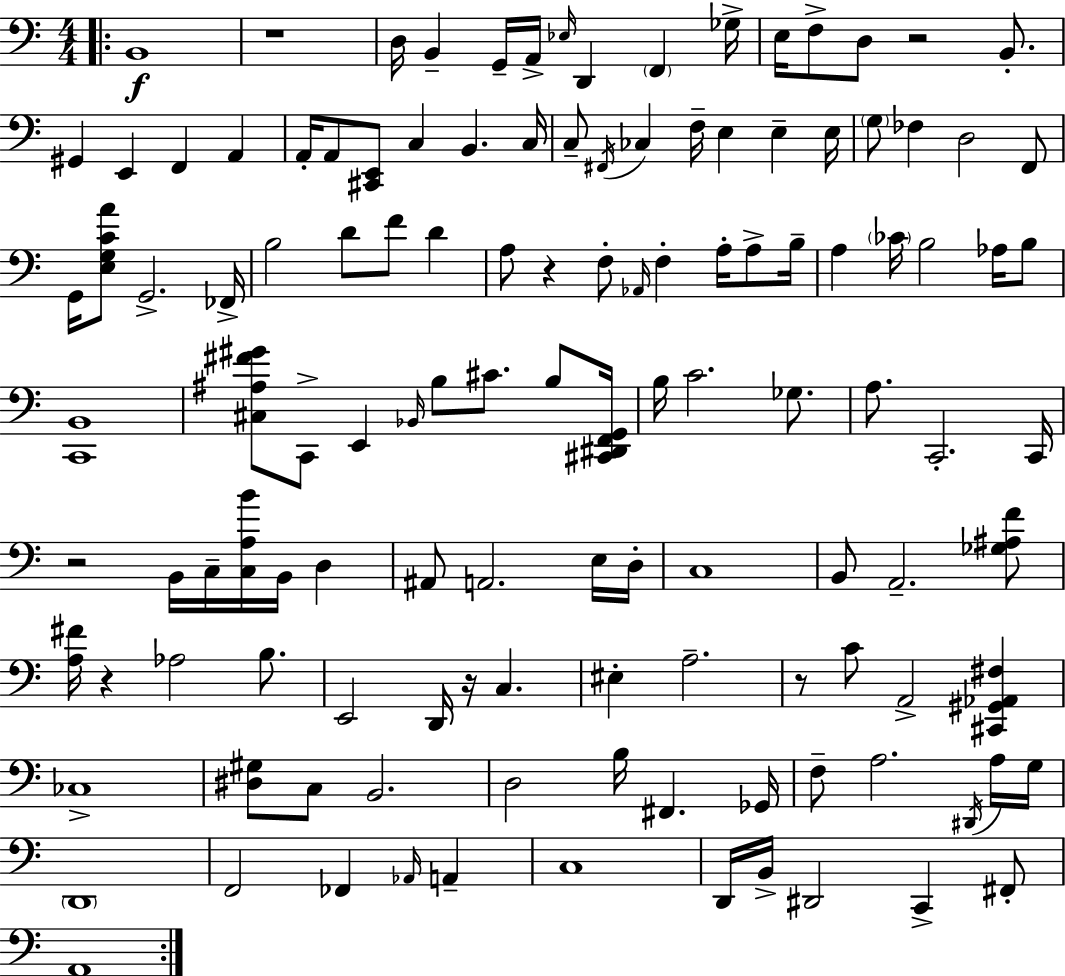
B2/w R/w D3/s B2/q G2/s A2/s {Eb3/s} D2/q F2/q Gb3/s E3/s F3/e D3/e R/h B2/e. G#2/q E2/q F2/q A2/q A2/s A2/e [C#2,E2]/e C3/q B2/q. C3/s C3/e {F#2/s} Cb3/q F3/s E3/q E3/q E3/s G3/e Fb3/q D3/h F2/e G2/s [E3,G3,C4,A4]/e G2/h. Fb2/s B3/h D4/e F4/e D4/q A3/e R/q F3/e {Ab2/s} F3/q A3/s A3/e B3/s A3/q Cb4/s B3/h Ab3/s B3/e [C2,B2]/w [C#3,A#3,F#4,G#4]/e C2/e E2/q {Bb2/s} B3/e C#4/e. B3/e [C#2,D#2,F2,G2]/s B3/s C4/h. Gb3/e. A3/e. C2/h. C2/s R/h B2/s C3/s [C3,A3,B4]/s B2/s D3/q A#2/e A2/h. E3/s D3/s C3/w B2/e A2/h. [Gb3,A#3,F4]/e [A3,F#4]/s R/q Ab3/h B3/e. E2/h D2/s R/s C3/q. E#3/q A3/h. R/e C4/e A2/h [C#2,G#2,Ab2,F#3]/q Cb3/w [D#3,G#3]/e C3/e B2/h. D3/h B3/s F#2/q. Gb2/s F3/e A3/h. {D#2/s} A3/s G3/s D2/w F2/h Fb2/q {Ab2/s} A2/q C3/w D2/s B2/s D#2/h C2/q F#2/e A2/w